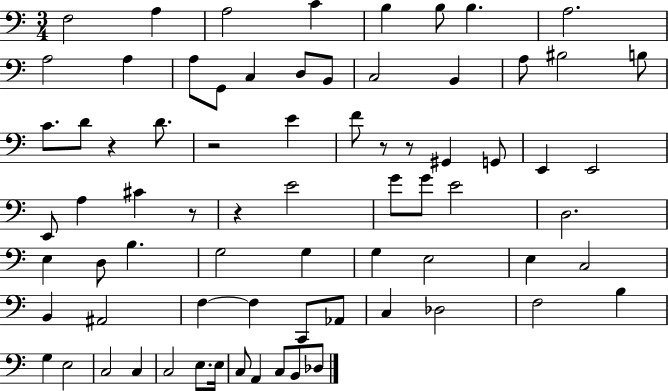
{
  \clef bass
  \numericTimeSignature
  \time 3/4
  \key c \major
  f2 a4 | a2 c'4 | b4 b8 b4. | a2. | \break a2 a4 | a8 g,8 c4 d8 b,8 | c2 b,4 | a8 bis2 b8 | \break c'8. d'8 r4 d'8. | r2 e'4 | f'8 r8 r8 gis,4 g,8 | e,4 e,2 | \break e,8 a4 cis'4 r8 | r4 e'2 | g'8 g'8 e'2 | d2. | \break e4 d8 b4. | g2 g4 | g4 e2 | e4 c2 | \break b,4 ais,2 | f4~ f4 c,8 aes,8 | c4 des2 | f2 b4 | \break g4 e2 | c2 c4 | c2 e8. e16 | c8 a,4 c8 b,8 des8 | \break \bar "|."
}